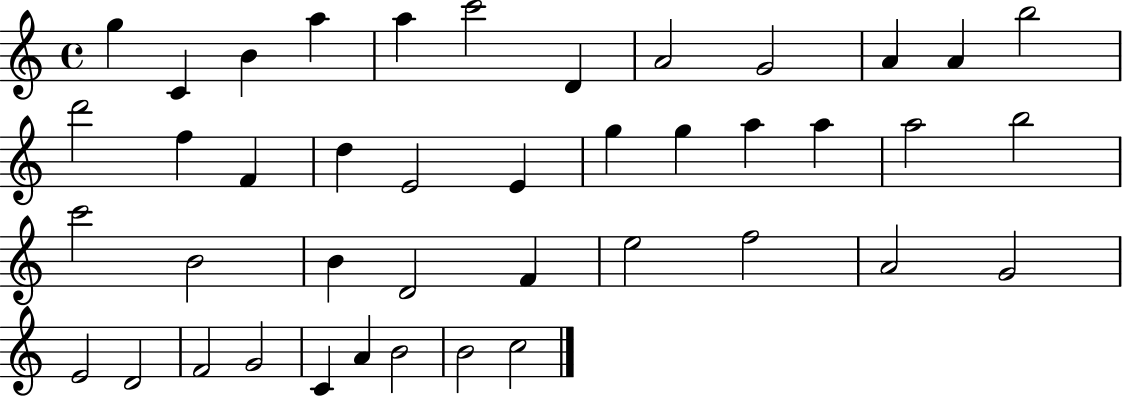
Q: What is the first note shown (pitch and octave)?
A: G5